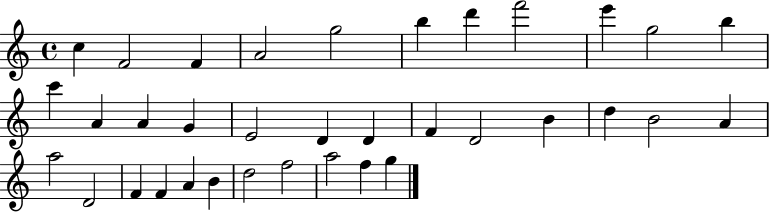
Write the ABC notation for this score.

X:1
T:
M:C
L:1/8
K:C
c2 F4 F2 | A4 g4 | b2 d'2 f'4 | e'2 g4 b2 |
c'2 A2 A2 G2 | E4 D2 D2 | F2 D4 B2 | d2 B4 A2 |
a4 D4 | F2 F2 A2 B2 | d4 f4 | a4 f2 g2 |]